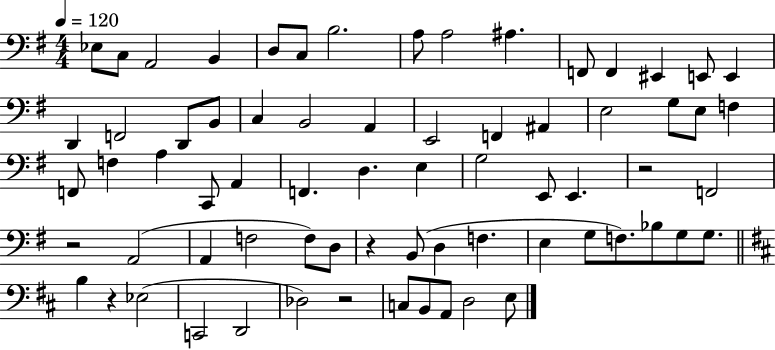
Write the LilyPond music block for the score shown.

{
  \clef bass
  \numericTimeSignature
  \time 4/4
  \key g \major
  \tempo 4 = 120
  ees8 c8 a,2 b,4 | d8 c8 b2. | a8 a2 ais4. | f,8 f,4 eis,4 e,8 e,4 | \break d,4 f,2 d,8 b,8 | c4 b,2 a,4 | e,2 f,4 ais,4 | e2 g8 e8 f4 | \break f,8 f4 a4 c,8 a,4 | f,4. d4. e4 | g2 e,8 e,4. | r2 f,2 | \break r2 a,2( | a,4 f2 f8) d8 | r4 b,8( d4 f4. | e4 g8 f8.) bes8 g8 g8. | \break \bar "||" \break \key d \major b4 r4 ees2( | c,2 d,2 | des2) r2 | c8 b,8 a,8 d2 e8 | \break \bar "|."
}